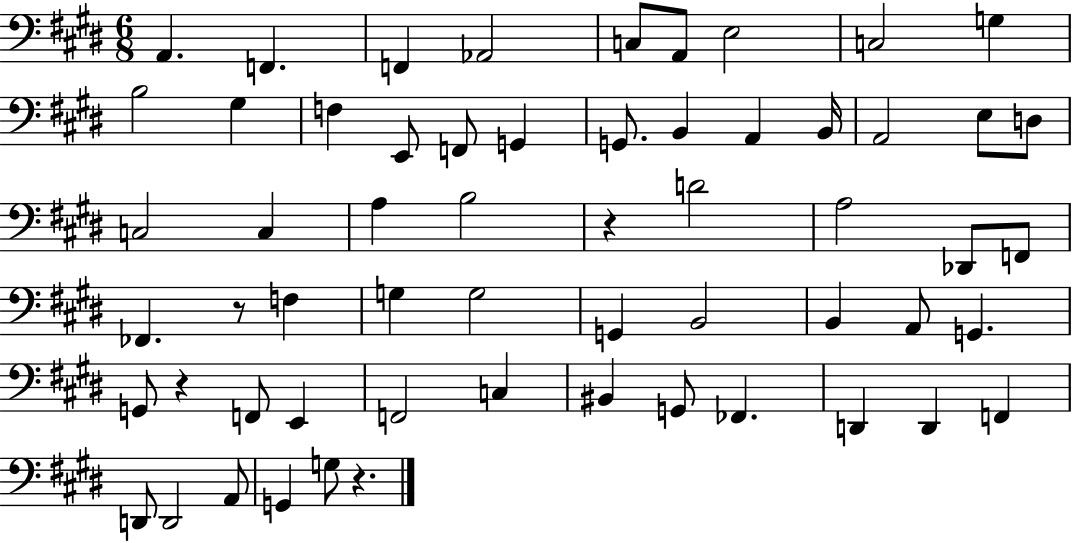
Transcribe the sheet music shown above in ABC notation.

X:1
T:
M:6/8
L:1/8
K:E clef=bass
A,,3 =F,,3 | =F,,2 _A,,4 | =C, A,, E,4 | =C,4 =G,2 |
B,4 G,2 | =F,2 E,, =F,, =G,,2 | =G,,3/2 B,,2 A,,2 B,,/2 | A,,4 E, =D, |
=C,4 =C,2 | A,2 B,4 | z2 =D4 | A,4 _D,, =F,, |
_F,,3 z =F,2 | =G,2 =G,4 | =G,,2 B,,4 | B,,2 A,, =G,,3 |
=G,, z2 =F,, E,,2 | =F,,4 =C,2 | ^B,,2 =G,, _F,,3 | =D,,2 =D,,2 =F,,2 |
=D,, =D,,4 A,, | =G,,2 =G, z3 |]